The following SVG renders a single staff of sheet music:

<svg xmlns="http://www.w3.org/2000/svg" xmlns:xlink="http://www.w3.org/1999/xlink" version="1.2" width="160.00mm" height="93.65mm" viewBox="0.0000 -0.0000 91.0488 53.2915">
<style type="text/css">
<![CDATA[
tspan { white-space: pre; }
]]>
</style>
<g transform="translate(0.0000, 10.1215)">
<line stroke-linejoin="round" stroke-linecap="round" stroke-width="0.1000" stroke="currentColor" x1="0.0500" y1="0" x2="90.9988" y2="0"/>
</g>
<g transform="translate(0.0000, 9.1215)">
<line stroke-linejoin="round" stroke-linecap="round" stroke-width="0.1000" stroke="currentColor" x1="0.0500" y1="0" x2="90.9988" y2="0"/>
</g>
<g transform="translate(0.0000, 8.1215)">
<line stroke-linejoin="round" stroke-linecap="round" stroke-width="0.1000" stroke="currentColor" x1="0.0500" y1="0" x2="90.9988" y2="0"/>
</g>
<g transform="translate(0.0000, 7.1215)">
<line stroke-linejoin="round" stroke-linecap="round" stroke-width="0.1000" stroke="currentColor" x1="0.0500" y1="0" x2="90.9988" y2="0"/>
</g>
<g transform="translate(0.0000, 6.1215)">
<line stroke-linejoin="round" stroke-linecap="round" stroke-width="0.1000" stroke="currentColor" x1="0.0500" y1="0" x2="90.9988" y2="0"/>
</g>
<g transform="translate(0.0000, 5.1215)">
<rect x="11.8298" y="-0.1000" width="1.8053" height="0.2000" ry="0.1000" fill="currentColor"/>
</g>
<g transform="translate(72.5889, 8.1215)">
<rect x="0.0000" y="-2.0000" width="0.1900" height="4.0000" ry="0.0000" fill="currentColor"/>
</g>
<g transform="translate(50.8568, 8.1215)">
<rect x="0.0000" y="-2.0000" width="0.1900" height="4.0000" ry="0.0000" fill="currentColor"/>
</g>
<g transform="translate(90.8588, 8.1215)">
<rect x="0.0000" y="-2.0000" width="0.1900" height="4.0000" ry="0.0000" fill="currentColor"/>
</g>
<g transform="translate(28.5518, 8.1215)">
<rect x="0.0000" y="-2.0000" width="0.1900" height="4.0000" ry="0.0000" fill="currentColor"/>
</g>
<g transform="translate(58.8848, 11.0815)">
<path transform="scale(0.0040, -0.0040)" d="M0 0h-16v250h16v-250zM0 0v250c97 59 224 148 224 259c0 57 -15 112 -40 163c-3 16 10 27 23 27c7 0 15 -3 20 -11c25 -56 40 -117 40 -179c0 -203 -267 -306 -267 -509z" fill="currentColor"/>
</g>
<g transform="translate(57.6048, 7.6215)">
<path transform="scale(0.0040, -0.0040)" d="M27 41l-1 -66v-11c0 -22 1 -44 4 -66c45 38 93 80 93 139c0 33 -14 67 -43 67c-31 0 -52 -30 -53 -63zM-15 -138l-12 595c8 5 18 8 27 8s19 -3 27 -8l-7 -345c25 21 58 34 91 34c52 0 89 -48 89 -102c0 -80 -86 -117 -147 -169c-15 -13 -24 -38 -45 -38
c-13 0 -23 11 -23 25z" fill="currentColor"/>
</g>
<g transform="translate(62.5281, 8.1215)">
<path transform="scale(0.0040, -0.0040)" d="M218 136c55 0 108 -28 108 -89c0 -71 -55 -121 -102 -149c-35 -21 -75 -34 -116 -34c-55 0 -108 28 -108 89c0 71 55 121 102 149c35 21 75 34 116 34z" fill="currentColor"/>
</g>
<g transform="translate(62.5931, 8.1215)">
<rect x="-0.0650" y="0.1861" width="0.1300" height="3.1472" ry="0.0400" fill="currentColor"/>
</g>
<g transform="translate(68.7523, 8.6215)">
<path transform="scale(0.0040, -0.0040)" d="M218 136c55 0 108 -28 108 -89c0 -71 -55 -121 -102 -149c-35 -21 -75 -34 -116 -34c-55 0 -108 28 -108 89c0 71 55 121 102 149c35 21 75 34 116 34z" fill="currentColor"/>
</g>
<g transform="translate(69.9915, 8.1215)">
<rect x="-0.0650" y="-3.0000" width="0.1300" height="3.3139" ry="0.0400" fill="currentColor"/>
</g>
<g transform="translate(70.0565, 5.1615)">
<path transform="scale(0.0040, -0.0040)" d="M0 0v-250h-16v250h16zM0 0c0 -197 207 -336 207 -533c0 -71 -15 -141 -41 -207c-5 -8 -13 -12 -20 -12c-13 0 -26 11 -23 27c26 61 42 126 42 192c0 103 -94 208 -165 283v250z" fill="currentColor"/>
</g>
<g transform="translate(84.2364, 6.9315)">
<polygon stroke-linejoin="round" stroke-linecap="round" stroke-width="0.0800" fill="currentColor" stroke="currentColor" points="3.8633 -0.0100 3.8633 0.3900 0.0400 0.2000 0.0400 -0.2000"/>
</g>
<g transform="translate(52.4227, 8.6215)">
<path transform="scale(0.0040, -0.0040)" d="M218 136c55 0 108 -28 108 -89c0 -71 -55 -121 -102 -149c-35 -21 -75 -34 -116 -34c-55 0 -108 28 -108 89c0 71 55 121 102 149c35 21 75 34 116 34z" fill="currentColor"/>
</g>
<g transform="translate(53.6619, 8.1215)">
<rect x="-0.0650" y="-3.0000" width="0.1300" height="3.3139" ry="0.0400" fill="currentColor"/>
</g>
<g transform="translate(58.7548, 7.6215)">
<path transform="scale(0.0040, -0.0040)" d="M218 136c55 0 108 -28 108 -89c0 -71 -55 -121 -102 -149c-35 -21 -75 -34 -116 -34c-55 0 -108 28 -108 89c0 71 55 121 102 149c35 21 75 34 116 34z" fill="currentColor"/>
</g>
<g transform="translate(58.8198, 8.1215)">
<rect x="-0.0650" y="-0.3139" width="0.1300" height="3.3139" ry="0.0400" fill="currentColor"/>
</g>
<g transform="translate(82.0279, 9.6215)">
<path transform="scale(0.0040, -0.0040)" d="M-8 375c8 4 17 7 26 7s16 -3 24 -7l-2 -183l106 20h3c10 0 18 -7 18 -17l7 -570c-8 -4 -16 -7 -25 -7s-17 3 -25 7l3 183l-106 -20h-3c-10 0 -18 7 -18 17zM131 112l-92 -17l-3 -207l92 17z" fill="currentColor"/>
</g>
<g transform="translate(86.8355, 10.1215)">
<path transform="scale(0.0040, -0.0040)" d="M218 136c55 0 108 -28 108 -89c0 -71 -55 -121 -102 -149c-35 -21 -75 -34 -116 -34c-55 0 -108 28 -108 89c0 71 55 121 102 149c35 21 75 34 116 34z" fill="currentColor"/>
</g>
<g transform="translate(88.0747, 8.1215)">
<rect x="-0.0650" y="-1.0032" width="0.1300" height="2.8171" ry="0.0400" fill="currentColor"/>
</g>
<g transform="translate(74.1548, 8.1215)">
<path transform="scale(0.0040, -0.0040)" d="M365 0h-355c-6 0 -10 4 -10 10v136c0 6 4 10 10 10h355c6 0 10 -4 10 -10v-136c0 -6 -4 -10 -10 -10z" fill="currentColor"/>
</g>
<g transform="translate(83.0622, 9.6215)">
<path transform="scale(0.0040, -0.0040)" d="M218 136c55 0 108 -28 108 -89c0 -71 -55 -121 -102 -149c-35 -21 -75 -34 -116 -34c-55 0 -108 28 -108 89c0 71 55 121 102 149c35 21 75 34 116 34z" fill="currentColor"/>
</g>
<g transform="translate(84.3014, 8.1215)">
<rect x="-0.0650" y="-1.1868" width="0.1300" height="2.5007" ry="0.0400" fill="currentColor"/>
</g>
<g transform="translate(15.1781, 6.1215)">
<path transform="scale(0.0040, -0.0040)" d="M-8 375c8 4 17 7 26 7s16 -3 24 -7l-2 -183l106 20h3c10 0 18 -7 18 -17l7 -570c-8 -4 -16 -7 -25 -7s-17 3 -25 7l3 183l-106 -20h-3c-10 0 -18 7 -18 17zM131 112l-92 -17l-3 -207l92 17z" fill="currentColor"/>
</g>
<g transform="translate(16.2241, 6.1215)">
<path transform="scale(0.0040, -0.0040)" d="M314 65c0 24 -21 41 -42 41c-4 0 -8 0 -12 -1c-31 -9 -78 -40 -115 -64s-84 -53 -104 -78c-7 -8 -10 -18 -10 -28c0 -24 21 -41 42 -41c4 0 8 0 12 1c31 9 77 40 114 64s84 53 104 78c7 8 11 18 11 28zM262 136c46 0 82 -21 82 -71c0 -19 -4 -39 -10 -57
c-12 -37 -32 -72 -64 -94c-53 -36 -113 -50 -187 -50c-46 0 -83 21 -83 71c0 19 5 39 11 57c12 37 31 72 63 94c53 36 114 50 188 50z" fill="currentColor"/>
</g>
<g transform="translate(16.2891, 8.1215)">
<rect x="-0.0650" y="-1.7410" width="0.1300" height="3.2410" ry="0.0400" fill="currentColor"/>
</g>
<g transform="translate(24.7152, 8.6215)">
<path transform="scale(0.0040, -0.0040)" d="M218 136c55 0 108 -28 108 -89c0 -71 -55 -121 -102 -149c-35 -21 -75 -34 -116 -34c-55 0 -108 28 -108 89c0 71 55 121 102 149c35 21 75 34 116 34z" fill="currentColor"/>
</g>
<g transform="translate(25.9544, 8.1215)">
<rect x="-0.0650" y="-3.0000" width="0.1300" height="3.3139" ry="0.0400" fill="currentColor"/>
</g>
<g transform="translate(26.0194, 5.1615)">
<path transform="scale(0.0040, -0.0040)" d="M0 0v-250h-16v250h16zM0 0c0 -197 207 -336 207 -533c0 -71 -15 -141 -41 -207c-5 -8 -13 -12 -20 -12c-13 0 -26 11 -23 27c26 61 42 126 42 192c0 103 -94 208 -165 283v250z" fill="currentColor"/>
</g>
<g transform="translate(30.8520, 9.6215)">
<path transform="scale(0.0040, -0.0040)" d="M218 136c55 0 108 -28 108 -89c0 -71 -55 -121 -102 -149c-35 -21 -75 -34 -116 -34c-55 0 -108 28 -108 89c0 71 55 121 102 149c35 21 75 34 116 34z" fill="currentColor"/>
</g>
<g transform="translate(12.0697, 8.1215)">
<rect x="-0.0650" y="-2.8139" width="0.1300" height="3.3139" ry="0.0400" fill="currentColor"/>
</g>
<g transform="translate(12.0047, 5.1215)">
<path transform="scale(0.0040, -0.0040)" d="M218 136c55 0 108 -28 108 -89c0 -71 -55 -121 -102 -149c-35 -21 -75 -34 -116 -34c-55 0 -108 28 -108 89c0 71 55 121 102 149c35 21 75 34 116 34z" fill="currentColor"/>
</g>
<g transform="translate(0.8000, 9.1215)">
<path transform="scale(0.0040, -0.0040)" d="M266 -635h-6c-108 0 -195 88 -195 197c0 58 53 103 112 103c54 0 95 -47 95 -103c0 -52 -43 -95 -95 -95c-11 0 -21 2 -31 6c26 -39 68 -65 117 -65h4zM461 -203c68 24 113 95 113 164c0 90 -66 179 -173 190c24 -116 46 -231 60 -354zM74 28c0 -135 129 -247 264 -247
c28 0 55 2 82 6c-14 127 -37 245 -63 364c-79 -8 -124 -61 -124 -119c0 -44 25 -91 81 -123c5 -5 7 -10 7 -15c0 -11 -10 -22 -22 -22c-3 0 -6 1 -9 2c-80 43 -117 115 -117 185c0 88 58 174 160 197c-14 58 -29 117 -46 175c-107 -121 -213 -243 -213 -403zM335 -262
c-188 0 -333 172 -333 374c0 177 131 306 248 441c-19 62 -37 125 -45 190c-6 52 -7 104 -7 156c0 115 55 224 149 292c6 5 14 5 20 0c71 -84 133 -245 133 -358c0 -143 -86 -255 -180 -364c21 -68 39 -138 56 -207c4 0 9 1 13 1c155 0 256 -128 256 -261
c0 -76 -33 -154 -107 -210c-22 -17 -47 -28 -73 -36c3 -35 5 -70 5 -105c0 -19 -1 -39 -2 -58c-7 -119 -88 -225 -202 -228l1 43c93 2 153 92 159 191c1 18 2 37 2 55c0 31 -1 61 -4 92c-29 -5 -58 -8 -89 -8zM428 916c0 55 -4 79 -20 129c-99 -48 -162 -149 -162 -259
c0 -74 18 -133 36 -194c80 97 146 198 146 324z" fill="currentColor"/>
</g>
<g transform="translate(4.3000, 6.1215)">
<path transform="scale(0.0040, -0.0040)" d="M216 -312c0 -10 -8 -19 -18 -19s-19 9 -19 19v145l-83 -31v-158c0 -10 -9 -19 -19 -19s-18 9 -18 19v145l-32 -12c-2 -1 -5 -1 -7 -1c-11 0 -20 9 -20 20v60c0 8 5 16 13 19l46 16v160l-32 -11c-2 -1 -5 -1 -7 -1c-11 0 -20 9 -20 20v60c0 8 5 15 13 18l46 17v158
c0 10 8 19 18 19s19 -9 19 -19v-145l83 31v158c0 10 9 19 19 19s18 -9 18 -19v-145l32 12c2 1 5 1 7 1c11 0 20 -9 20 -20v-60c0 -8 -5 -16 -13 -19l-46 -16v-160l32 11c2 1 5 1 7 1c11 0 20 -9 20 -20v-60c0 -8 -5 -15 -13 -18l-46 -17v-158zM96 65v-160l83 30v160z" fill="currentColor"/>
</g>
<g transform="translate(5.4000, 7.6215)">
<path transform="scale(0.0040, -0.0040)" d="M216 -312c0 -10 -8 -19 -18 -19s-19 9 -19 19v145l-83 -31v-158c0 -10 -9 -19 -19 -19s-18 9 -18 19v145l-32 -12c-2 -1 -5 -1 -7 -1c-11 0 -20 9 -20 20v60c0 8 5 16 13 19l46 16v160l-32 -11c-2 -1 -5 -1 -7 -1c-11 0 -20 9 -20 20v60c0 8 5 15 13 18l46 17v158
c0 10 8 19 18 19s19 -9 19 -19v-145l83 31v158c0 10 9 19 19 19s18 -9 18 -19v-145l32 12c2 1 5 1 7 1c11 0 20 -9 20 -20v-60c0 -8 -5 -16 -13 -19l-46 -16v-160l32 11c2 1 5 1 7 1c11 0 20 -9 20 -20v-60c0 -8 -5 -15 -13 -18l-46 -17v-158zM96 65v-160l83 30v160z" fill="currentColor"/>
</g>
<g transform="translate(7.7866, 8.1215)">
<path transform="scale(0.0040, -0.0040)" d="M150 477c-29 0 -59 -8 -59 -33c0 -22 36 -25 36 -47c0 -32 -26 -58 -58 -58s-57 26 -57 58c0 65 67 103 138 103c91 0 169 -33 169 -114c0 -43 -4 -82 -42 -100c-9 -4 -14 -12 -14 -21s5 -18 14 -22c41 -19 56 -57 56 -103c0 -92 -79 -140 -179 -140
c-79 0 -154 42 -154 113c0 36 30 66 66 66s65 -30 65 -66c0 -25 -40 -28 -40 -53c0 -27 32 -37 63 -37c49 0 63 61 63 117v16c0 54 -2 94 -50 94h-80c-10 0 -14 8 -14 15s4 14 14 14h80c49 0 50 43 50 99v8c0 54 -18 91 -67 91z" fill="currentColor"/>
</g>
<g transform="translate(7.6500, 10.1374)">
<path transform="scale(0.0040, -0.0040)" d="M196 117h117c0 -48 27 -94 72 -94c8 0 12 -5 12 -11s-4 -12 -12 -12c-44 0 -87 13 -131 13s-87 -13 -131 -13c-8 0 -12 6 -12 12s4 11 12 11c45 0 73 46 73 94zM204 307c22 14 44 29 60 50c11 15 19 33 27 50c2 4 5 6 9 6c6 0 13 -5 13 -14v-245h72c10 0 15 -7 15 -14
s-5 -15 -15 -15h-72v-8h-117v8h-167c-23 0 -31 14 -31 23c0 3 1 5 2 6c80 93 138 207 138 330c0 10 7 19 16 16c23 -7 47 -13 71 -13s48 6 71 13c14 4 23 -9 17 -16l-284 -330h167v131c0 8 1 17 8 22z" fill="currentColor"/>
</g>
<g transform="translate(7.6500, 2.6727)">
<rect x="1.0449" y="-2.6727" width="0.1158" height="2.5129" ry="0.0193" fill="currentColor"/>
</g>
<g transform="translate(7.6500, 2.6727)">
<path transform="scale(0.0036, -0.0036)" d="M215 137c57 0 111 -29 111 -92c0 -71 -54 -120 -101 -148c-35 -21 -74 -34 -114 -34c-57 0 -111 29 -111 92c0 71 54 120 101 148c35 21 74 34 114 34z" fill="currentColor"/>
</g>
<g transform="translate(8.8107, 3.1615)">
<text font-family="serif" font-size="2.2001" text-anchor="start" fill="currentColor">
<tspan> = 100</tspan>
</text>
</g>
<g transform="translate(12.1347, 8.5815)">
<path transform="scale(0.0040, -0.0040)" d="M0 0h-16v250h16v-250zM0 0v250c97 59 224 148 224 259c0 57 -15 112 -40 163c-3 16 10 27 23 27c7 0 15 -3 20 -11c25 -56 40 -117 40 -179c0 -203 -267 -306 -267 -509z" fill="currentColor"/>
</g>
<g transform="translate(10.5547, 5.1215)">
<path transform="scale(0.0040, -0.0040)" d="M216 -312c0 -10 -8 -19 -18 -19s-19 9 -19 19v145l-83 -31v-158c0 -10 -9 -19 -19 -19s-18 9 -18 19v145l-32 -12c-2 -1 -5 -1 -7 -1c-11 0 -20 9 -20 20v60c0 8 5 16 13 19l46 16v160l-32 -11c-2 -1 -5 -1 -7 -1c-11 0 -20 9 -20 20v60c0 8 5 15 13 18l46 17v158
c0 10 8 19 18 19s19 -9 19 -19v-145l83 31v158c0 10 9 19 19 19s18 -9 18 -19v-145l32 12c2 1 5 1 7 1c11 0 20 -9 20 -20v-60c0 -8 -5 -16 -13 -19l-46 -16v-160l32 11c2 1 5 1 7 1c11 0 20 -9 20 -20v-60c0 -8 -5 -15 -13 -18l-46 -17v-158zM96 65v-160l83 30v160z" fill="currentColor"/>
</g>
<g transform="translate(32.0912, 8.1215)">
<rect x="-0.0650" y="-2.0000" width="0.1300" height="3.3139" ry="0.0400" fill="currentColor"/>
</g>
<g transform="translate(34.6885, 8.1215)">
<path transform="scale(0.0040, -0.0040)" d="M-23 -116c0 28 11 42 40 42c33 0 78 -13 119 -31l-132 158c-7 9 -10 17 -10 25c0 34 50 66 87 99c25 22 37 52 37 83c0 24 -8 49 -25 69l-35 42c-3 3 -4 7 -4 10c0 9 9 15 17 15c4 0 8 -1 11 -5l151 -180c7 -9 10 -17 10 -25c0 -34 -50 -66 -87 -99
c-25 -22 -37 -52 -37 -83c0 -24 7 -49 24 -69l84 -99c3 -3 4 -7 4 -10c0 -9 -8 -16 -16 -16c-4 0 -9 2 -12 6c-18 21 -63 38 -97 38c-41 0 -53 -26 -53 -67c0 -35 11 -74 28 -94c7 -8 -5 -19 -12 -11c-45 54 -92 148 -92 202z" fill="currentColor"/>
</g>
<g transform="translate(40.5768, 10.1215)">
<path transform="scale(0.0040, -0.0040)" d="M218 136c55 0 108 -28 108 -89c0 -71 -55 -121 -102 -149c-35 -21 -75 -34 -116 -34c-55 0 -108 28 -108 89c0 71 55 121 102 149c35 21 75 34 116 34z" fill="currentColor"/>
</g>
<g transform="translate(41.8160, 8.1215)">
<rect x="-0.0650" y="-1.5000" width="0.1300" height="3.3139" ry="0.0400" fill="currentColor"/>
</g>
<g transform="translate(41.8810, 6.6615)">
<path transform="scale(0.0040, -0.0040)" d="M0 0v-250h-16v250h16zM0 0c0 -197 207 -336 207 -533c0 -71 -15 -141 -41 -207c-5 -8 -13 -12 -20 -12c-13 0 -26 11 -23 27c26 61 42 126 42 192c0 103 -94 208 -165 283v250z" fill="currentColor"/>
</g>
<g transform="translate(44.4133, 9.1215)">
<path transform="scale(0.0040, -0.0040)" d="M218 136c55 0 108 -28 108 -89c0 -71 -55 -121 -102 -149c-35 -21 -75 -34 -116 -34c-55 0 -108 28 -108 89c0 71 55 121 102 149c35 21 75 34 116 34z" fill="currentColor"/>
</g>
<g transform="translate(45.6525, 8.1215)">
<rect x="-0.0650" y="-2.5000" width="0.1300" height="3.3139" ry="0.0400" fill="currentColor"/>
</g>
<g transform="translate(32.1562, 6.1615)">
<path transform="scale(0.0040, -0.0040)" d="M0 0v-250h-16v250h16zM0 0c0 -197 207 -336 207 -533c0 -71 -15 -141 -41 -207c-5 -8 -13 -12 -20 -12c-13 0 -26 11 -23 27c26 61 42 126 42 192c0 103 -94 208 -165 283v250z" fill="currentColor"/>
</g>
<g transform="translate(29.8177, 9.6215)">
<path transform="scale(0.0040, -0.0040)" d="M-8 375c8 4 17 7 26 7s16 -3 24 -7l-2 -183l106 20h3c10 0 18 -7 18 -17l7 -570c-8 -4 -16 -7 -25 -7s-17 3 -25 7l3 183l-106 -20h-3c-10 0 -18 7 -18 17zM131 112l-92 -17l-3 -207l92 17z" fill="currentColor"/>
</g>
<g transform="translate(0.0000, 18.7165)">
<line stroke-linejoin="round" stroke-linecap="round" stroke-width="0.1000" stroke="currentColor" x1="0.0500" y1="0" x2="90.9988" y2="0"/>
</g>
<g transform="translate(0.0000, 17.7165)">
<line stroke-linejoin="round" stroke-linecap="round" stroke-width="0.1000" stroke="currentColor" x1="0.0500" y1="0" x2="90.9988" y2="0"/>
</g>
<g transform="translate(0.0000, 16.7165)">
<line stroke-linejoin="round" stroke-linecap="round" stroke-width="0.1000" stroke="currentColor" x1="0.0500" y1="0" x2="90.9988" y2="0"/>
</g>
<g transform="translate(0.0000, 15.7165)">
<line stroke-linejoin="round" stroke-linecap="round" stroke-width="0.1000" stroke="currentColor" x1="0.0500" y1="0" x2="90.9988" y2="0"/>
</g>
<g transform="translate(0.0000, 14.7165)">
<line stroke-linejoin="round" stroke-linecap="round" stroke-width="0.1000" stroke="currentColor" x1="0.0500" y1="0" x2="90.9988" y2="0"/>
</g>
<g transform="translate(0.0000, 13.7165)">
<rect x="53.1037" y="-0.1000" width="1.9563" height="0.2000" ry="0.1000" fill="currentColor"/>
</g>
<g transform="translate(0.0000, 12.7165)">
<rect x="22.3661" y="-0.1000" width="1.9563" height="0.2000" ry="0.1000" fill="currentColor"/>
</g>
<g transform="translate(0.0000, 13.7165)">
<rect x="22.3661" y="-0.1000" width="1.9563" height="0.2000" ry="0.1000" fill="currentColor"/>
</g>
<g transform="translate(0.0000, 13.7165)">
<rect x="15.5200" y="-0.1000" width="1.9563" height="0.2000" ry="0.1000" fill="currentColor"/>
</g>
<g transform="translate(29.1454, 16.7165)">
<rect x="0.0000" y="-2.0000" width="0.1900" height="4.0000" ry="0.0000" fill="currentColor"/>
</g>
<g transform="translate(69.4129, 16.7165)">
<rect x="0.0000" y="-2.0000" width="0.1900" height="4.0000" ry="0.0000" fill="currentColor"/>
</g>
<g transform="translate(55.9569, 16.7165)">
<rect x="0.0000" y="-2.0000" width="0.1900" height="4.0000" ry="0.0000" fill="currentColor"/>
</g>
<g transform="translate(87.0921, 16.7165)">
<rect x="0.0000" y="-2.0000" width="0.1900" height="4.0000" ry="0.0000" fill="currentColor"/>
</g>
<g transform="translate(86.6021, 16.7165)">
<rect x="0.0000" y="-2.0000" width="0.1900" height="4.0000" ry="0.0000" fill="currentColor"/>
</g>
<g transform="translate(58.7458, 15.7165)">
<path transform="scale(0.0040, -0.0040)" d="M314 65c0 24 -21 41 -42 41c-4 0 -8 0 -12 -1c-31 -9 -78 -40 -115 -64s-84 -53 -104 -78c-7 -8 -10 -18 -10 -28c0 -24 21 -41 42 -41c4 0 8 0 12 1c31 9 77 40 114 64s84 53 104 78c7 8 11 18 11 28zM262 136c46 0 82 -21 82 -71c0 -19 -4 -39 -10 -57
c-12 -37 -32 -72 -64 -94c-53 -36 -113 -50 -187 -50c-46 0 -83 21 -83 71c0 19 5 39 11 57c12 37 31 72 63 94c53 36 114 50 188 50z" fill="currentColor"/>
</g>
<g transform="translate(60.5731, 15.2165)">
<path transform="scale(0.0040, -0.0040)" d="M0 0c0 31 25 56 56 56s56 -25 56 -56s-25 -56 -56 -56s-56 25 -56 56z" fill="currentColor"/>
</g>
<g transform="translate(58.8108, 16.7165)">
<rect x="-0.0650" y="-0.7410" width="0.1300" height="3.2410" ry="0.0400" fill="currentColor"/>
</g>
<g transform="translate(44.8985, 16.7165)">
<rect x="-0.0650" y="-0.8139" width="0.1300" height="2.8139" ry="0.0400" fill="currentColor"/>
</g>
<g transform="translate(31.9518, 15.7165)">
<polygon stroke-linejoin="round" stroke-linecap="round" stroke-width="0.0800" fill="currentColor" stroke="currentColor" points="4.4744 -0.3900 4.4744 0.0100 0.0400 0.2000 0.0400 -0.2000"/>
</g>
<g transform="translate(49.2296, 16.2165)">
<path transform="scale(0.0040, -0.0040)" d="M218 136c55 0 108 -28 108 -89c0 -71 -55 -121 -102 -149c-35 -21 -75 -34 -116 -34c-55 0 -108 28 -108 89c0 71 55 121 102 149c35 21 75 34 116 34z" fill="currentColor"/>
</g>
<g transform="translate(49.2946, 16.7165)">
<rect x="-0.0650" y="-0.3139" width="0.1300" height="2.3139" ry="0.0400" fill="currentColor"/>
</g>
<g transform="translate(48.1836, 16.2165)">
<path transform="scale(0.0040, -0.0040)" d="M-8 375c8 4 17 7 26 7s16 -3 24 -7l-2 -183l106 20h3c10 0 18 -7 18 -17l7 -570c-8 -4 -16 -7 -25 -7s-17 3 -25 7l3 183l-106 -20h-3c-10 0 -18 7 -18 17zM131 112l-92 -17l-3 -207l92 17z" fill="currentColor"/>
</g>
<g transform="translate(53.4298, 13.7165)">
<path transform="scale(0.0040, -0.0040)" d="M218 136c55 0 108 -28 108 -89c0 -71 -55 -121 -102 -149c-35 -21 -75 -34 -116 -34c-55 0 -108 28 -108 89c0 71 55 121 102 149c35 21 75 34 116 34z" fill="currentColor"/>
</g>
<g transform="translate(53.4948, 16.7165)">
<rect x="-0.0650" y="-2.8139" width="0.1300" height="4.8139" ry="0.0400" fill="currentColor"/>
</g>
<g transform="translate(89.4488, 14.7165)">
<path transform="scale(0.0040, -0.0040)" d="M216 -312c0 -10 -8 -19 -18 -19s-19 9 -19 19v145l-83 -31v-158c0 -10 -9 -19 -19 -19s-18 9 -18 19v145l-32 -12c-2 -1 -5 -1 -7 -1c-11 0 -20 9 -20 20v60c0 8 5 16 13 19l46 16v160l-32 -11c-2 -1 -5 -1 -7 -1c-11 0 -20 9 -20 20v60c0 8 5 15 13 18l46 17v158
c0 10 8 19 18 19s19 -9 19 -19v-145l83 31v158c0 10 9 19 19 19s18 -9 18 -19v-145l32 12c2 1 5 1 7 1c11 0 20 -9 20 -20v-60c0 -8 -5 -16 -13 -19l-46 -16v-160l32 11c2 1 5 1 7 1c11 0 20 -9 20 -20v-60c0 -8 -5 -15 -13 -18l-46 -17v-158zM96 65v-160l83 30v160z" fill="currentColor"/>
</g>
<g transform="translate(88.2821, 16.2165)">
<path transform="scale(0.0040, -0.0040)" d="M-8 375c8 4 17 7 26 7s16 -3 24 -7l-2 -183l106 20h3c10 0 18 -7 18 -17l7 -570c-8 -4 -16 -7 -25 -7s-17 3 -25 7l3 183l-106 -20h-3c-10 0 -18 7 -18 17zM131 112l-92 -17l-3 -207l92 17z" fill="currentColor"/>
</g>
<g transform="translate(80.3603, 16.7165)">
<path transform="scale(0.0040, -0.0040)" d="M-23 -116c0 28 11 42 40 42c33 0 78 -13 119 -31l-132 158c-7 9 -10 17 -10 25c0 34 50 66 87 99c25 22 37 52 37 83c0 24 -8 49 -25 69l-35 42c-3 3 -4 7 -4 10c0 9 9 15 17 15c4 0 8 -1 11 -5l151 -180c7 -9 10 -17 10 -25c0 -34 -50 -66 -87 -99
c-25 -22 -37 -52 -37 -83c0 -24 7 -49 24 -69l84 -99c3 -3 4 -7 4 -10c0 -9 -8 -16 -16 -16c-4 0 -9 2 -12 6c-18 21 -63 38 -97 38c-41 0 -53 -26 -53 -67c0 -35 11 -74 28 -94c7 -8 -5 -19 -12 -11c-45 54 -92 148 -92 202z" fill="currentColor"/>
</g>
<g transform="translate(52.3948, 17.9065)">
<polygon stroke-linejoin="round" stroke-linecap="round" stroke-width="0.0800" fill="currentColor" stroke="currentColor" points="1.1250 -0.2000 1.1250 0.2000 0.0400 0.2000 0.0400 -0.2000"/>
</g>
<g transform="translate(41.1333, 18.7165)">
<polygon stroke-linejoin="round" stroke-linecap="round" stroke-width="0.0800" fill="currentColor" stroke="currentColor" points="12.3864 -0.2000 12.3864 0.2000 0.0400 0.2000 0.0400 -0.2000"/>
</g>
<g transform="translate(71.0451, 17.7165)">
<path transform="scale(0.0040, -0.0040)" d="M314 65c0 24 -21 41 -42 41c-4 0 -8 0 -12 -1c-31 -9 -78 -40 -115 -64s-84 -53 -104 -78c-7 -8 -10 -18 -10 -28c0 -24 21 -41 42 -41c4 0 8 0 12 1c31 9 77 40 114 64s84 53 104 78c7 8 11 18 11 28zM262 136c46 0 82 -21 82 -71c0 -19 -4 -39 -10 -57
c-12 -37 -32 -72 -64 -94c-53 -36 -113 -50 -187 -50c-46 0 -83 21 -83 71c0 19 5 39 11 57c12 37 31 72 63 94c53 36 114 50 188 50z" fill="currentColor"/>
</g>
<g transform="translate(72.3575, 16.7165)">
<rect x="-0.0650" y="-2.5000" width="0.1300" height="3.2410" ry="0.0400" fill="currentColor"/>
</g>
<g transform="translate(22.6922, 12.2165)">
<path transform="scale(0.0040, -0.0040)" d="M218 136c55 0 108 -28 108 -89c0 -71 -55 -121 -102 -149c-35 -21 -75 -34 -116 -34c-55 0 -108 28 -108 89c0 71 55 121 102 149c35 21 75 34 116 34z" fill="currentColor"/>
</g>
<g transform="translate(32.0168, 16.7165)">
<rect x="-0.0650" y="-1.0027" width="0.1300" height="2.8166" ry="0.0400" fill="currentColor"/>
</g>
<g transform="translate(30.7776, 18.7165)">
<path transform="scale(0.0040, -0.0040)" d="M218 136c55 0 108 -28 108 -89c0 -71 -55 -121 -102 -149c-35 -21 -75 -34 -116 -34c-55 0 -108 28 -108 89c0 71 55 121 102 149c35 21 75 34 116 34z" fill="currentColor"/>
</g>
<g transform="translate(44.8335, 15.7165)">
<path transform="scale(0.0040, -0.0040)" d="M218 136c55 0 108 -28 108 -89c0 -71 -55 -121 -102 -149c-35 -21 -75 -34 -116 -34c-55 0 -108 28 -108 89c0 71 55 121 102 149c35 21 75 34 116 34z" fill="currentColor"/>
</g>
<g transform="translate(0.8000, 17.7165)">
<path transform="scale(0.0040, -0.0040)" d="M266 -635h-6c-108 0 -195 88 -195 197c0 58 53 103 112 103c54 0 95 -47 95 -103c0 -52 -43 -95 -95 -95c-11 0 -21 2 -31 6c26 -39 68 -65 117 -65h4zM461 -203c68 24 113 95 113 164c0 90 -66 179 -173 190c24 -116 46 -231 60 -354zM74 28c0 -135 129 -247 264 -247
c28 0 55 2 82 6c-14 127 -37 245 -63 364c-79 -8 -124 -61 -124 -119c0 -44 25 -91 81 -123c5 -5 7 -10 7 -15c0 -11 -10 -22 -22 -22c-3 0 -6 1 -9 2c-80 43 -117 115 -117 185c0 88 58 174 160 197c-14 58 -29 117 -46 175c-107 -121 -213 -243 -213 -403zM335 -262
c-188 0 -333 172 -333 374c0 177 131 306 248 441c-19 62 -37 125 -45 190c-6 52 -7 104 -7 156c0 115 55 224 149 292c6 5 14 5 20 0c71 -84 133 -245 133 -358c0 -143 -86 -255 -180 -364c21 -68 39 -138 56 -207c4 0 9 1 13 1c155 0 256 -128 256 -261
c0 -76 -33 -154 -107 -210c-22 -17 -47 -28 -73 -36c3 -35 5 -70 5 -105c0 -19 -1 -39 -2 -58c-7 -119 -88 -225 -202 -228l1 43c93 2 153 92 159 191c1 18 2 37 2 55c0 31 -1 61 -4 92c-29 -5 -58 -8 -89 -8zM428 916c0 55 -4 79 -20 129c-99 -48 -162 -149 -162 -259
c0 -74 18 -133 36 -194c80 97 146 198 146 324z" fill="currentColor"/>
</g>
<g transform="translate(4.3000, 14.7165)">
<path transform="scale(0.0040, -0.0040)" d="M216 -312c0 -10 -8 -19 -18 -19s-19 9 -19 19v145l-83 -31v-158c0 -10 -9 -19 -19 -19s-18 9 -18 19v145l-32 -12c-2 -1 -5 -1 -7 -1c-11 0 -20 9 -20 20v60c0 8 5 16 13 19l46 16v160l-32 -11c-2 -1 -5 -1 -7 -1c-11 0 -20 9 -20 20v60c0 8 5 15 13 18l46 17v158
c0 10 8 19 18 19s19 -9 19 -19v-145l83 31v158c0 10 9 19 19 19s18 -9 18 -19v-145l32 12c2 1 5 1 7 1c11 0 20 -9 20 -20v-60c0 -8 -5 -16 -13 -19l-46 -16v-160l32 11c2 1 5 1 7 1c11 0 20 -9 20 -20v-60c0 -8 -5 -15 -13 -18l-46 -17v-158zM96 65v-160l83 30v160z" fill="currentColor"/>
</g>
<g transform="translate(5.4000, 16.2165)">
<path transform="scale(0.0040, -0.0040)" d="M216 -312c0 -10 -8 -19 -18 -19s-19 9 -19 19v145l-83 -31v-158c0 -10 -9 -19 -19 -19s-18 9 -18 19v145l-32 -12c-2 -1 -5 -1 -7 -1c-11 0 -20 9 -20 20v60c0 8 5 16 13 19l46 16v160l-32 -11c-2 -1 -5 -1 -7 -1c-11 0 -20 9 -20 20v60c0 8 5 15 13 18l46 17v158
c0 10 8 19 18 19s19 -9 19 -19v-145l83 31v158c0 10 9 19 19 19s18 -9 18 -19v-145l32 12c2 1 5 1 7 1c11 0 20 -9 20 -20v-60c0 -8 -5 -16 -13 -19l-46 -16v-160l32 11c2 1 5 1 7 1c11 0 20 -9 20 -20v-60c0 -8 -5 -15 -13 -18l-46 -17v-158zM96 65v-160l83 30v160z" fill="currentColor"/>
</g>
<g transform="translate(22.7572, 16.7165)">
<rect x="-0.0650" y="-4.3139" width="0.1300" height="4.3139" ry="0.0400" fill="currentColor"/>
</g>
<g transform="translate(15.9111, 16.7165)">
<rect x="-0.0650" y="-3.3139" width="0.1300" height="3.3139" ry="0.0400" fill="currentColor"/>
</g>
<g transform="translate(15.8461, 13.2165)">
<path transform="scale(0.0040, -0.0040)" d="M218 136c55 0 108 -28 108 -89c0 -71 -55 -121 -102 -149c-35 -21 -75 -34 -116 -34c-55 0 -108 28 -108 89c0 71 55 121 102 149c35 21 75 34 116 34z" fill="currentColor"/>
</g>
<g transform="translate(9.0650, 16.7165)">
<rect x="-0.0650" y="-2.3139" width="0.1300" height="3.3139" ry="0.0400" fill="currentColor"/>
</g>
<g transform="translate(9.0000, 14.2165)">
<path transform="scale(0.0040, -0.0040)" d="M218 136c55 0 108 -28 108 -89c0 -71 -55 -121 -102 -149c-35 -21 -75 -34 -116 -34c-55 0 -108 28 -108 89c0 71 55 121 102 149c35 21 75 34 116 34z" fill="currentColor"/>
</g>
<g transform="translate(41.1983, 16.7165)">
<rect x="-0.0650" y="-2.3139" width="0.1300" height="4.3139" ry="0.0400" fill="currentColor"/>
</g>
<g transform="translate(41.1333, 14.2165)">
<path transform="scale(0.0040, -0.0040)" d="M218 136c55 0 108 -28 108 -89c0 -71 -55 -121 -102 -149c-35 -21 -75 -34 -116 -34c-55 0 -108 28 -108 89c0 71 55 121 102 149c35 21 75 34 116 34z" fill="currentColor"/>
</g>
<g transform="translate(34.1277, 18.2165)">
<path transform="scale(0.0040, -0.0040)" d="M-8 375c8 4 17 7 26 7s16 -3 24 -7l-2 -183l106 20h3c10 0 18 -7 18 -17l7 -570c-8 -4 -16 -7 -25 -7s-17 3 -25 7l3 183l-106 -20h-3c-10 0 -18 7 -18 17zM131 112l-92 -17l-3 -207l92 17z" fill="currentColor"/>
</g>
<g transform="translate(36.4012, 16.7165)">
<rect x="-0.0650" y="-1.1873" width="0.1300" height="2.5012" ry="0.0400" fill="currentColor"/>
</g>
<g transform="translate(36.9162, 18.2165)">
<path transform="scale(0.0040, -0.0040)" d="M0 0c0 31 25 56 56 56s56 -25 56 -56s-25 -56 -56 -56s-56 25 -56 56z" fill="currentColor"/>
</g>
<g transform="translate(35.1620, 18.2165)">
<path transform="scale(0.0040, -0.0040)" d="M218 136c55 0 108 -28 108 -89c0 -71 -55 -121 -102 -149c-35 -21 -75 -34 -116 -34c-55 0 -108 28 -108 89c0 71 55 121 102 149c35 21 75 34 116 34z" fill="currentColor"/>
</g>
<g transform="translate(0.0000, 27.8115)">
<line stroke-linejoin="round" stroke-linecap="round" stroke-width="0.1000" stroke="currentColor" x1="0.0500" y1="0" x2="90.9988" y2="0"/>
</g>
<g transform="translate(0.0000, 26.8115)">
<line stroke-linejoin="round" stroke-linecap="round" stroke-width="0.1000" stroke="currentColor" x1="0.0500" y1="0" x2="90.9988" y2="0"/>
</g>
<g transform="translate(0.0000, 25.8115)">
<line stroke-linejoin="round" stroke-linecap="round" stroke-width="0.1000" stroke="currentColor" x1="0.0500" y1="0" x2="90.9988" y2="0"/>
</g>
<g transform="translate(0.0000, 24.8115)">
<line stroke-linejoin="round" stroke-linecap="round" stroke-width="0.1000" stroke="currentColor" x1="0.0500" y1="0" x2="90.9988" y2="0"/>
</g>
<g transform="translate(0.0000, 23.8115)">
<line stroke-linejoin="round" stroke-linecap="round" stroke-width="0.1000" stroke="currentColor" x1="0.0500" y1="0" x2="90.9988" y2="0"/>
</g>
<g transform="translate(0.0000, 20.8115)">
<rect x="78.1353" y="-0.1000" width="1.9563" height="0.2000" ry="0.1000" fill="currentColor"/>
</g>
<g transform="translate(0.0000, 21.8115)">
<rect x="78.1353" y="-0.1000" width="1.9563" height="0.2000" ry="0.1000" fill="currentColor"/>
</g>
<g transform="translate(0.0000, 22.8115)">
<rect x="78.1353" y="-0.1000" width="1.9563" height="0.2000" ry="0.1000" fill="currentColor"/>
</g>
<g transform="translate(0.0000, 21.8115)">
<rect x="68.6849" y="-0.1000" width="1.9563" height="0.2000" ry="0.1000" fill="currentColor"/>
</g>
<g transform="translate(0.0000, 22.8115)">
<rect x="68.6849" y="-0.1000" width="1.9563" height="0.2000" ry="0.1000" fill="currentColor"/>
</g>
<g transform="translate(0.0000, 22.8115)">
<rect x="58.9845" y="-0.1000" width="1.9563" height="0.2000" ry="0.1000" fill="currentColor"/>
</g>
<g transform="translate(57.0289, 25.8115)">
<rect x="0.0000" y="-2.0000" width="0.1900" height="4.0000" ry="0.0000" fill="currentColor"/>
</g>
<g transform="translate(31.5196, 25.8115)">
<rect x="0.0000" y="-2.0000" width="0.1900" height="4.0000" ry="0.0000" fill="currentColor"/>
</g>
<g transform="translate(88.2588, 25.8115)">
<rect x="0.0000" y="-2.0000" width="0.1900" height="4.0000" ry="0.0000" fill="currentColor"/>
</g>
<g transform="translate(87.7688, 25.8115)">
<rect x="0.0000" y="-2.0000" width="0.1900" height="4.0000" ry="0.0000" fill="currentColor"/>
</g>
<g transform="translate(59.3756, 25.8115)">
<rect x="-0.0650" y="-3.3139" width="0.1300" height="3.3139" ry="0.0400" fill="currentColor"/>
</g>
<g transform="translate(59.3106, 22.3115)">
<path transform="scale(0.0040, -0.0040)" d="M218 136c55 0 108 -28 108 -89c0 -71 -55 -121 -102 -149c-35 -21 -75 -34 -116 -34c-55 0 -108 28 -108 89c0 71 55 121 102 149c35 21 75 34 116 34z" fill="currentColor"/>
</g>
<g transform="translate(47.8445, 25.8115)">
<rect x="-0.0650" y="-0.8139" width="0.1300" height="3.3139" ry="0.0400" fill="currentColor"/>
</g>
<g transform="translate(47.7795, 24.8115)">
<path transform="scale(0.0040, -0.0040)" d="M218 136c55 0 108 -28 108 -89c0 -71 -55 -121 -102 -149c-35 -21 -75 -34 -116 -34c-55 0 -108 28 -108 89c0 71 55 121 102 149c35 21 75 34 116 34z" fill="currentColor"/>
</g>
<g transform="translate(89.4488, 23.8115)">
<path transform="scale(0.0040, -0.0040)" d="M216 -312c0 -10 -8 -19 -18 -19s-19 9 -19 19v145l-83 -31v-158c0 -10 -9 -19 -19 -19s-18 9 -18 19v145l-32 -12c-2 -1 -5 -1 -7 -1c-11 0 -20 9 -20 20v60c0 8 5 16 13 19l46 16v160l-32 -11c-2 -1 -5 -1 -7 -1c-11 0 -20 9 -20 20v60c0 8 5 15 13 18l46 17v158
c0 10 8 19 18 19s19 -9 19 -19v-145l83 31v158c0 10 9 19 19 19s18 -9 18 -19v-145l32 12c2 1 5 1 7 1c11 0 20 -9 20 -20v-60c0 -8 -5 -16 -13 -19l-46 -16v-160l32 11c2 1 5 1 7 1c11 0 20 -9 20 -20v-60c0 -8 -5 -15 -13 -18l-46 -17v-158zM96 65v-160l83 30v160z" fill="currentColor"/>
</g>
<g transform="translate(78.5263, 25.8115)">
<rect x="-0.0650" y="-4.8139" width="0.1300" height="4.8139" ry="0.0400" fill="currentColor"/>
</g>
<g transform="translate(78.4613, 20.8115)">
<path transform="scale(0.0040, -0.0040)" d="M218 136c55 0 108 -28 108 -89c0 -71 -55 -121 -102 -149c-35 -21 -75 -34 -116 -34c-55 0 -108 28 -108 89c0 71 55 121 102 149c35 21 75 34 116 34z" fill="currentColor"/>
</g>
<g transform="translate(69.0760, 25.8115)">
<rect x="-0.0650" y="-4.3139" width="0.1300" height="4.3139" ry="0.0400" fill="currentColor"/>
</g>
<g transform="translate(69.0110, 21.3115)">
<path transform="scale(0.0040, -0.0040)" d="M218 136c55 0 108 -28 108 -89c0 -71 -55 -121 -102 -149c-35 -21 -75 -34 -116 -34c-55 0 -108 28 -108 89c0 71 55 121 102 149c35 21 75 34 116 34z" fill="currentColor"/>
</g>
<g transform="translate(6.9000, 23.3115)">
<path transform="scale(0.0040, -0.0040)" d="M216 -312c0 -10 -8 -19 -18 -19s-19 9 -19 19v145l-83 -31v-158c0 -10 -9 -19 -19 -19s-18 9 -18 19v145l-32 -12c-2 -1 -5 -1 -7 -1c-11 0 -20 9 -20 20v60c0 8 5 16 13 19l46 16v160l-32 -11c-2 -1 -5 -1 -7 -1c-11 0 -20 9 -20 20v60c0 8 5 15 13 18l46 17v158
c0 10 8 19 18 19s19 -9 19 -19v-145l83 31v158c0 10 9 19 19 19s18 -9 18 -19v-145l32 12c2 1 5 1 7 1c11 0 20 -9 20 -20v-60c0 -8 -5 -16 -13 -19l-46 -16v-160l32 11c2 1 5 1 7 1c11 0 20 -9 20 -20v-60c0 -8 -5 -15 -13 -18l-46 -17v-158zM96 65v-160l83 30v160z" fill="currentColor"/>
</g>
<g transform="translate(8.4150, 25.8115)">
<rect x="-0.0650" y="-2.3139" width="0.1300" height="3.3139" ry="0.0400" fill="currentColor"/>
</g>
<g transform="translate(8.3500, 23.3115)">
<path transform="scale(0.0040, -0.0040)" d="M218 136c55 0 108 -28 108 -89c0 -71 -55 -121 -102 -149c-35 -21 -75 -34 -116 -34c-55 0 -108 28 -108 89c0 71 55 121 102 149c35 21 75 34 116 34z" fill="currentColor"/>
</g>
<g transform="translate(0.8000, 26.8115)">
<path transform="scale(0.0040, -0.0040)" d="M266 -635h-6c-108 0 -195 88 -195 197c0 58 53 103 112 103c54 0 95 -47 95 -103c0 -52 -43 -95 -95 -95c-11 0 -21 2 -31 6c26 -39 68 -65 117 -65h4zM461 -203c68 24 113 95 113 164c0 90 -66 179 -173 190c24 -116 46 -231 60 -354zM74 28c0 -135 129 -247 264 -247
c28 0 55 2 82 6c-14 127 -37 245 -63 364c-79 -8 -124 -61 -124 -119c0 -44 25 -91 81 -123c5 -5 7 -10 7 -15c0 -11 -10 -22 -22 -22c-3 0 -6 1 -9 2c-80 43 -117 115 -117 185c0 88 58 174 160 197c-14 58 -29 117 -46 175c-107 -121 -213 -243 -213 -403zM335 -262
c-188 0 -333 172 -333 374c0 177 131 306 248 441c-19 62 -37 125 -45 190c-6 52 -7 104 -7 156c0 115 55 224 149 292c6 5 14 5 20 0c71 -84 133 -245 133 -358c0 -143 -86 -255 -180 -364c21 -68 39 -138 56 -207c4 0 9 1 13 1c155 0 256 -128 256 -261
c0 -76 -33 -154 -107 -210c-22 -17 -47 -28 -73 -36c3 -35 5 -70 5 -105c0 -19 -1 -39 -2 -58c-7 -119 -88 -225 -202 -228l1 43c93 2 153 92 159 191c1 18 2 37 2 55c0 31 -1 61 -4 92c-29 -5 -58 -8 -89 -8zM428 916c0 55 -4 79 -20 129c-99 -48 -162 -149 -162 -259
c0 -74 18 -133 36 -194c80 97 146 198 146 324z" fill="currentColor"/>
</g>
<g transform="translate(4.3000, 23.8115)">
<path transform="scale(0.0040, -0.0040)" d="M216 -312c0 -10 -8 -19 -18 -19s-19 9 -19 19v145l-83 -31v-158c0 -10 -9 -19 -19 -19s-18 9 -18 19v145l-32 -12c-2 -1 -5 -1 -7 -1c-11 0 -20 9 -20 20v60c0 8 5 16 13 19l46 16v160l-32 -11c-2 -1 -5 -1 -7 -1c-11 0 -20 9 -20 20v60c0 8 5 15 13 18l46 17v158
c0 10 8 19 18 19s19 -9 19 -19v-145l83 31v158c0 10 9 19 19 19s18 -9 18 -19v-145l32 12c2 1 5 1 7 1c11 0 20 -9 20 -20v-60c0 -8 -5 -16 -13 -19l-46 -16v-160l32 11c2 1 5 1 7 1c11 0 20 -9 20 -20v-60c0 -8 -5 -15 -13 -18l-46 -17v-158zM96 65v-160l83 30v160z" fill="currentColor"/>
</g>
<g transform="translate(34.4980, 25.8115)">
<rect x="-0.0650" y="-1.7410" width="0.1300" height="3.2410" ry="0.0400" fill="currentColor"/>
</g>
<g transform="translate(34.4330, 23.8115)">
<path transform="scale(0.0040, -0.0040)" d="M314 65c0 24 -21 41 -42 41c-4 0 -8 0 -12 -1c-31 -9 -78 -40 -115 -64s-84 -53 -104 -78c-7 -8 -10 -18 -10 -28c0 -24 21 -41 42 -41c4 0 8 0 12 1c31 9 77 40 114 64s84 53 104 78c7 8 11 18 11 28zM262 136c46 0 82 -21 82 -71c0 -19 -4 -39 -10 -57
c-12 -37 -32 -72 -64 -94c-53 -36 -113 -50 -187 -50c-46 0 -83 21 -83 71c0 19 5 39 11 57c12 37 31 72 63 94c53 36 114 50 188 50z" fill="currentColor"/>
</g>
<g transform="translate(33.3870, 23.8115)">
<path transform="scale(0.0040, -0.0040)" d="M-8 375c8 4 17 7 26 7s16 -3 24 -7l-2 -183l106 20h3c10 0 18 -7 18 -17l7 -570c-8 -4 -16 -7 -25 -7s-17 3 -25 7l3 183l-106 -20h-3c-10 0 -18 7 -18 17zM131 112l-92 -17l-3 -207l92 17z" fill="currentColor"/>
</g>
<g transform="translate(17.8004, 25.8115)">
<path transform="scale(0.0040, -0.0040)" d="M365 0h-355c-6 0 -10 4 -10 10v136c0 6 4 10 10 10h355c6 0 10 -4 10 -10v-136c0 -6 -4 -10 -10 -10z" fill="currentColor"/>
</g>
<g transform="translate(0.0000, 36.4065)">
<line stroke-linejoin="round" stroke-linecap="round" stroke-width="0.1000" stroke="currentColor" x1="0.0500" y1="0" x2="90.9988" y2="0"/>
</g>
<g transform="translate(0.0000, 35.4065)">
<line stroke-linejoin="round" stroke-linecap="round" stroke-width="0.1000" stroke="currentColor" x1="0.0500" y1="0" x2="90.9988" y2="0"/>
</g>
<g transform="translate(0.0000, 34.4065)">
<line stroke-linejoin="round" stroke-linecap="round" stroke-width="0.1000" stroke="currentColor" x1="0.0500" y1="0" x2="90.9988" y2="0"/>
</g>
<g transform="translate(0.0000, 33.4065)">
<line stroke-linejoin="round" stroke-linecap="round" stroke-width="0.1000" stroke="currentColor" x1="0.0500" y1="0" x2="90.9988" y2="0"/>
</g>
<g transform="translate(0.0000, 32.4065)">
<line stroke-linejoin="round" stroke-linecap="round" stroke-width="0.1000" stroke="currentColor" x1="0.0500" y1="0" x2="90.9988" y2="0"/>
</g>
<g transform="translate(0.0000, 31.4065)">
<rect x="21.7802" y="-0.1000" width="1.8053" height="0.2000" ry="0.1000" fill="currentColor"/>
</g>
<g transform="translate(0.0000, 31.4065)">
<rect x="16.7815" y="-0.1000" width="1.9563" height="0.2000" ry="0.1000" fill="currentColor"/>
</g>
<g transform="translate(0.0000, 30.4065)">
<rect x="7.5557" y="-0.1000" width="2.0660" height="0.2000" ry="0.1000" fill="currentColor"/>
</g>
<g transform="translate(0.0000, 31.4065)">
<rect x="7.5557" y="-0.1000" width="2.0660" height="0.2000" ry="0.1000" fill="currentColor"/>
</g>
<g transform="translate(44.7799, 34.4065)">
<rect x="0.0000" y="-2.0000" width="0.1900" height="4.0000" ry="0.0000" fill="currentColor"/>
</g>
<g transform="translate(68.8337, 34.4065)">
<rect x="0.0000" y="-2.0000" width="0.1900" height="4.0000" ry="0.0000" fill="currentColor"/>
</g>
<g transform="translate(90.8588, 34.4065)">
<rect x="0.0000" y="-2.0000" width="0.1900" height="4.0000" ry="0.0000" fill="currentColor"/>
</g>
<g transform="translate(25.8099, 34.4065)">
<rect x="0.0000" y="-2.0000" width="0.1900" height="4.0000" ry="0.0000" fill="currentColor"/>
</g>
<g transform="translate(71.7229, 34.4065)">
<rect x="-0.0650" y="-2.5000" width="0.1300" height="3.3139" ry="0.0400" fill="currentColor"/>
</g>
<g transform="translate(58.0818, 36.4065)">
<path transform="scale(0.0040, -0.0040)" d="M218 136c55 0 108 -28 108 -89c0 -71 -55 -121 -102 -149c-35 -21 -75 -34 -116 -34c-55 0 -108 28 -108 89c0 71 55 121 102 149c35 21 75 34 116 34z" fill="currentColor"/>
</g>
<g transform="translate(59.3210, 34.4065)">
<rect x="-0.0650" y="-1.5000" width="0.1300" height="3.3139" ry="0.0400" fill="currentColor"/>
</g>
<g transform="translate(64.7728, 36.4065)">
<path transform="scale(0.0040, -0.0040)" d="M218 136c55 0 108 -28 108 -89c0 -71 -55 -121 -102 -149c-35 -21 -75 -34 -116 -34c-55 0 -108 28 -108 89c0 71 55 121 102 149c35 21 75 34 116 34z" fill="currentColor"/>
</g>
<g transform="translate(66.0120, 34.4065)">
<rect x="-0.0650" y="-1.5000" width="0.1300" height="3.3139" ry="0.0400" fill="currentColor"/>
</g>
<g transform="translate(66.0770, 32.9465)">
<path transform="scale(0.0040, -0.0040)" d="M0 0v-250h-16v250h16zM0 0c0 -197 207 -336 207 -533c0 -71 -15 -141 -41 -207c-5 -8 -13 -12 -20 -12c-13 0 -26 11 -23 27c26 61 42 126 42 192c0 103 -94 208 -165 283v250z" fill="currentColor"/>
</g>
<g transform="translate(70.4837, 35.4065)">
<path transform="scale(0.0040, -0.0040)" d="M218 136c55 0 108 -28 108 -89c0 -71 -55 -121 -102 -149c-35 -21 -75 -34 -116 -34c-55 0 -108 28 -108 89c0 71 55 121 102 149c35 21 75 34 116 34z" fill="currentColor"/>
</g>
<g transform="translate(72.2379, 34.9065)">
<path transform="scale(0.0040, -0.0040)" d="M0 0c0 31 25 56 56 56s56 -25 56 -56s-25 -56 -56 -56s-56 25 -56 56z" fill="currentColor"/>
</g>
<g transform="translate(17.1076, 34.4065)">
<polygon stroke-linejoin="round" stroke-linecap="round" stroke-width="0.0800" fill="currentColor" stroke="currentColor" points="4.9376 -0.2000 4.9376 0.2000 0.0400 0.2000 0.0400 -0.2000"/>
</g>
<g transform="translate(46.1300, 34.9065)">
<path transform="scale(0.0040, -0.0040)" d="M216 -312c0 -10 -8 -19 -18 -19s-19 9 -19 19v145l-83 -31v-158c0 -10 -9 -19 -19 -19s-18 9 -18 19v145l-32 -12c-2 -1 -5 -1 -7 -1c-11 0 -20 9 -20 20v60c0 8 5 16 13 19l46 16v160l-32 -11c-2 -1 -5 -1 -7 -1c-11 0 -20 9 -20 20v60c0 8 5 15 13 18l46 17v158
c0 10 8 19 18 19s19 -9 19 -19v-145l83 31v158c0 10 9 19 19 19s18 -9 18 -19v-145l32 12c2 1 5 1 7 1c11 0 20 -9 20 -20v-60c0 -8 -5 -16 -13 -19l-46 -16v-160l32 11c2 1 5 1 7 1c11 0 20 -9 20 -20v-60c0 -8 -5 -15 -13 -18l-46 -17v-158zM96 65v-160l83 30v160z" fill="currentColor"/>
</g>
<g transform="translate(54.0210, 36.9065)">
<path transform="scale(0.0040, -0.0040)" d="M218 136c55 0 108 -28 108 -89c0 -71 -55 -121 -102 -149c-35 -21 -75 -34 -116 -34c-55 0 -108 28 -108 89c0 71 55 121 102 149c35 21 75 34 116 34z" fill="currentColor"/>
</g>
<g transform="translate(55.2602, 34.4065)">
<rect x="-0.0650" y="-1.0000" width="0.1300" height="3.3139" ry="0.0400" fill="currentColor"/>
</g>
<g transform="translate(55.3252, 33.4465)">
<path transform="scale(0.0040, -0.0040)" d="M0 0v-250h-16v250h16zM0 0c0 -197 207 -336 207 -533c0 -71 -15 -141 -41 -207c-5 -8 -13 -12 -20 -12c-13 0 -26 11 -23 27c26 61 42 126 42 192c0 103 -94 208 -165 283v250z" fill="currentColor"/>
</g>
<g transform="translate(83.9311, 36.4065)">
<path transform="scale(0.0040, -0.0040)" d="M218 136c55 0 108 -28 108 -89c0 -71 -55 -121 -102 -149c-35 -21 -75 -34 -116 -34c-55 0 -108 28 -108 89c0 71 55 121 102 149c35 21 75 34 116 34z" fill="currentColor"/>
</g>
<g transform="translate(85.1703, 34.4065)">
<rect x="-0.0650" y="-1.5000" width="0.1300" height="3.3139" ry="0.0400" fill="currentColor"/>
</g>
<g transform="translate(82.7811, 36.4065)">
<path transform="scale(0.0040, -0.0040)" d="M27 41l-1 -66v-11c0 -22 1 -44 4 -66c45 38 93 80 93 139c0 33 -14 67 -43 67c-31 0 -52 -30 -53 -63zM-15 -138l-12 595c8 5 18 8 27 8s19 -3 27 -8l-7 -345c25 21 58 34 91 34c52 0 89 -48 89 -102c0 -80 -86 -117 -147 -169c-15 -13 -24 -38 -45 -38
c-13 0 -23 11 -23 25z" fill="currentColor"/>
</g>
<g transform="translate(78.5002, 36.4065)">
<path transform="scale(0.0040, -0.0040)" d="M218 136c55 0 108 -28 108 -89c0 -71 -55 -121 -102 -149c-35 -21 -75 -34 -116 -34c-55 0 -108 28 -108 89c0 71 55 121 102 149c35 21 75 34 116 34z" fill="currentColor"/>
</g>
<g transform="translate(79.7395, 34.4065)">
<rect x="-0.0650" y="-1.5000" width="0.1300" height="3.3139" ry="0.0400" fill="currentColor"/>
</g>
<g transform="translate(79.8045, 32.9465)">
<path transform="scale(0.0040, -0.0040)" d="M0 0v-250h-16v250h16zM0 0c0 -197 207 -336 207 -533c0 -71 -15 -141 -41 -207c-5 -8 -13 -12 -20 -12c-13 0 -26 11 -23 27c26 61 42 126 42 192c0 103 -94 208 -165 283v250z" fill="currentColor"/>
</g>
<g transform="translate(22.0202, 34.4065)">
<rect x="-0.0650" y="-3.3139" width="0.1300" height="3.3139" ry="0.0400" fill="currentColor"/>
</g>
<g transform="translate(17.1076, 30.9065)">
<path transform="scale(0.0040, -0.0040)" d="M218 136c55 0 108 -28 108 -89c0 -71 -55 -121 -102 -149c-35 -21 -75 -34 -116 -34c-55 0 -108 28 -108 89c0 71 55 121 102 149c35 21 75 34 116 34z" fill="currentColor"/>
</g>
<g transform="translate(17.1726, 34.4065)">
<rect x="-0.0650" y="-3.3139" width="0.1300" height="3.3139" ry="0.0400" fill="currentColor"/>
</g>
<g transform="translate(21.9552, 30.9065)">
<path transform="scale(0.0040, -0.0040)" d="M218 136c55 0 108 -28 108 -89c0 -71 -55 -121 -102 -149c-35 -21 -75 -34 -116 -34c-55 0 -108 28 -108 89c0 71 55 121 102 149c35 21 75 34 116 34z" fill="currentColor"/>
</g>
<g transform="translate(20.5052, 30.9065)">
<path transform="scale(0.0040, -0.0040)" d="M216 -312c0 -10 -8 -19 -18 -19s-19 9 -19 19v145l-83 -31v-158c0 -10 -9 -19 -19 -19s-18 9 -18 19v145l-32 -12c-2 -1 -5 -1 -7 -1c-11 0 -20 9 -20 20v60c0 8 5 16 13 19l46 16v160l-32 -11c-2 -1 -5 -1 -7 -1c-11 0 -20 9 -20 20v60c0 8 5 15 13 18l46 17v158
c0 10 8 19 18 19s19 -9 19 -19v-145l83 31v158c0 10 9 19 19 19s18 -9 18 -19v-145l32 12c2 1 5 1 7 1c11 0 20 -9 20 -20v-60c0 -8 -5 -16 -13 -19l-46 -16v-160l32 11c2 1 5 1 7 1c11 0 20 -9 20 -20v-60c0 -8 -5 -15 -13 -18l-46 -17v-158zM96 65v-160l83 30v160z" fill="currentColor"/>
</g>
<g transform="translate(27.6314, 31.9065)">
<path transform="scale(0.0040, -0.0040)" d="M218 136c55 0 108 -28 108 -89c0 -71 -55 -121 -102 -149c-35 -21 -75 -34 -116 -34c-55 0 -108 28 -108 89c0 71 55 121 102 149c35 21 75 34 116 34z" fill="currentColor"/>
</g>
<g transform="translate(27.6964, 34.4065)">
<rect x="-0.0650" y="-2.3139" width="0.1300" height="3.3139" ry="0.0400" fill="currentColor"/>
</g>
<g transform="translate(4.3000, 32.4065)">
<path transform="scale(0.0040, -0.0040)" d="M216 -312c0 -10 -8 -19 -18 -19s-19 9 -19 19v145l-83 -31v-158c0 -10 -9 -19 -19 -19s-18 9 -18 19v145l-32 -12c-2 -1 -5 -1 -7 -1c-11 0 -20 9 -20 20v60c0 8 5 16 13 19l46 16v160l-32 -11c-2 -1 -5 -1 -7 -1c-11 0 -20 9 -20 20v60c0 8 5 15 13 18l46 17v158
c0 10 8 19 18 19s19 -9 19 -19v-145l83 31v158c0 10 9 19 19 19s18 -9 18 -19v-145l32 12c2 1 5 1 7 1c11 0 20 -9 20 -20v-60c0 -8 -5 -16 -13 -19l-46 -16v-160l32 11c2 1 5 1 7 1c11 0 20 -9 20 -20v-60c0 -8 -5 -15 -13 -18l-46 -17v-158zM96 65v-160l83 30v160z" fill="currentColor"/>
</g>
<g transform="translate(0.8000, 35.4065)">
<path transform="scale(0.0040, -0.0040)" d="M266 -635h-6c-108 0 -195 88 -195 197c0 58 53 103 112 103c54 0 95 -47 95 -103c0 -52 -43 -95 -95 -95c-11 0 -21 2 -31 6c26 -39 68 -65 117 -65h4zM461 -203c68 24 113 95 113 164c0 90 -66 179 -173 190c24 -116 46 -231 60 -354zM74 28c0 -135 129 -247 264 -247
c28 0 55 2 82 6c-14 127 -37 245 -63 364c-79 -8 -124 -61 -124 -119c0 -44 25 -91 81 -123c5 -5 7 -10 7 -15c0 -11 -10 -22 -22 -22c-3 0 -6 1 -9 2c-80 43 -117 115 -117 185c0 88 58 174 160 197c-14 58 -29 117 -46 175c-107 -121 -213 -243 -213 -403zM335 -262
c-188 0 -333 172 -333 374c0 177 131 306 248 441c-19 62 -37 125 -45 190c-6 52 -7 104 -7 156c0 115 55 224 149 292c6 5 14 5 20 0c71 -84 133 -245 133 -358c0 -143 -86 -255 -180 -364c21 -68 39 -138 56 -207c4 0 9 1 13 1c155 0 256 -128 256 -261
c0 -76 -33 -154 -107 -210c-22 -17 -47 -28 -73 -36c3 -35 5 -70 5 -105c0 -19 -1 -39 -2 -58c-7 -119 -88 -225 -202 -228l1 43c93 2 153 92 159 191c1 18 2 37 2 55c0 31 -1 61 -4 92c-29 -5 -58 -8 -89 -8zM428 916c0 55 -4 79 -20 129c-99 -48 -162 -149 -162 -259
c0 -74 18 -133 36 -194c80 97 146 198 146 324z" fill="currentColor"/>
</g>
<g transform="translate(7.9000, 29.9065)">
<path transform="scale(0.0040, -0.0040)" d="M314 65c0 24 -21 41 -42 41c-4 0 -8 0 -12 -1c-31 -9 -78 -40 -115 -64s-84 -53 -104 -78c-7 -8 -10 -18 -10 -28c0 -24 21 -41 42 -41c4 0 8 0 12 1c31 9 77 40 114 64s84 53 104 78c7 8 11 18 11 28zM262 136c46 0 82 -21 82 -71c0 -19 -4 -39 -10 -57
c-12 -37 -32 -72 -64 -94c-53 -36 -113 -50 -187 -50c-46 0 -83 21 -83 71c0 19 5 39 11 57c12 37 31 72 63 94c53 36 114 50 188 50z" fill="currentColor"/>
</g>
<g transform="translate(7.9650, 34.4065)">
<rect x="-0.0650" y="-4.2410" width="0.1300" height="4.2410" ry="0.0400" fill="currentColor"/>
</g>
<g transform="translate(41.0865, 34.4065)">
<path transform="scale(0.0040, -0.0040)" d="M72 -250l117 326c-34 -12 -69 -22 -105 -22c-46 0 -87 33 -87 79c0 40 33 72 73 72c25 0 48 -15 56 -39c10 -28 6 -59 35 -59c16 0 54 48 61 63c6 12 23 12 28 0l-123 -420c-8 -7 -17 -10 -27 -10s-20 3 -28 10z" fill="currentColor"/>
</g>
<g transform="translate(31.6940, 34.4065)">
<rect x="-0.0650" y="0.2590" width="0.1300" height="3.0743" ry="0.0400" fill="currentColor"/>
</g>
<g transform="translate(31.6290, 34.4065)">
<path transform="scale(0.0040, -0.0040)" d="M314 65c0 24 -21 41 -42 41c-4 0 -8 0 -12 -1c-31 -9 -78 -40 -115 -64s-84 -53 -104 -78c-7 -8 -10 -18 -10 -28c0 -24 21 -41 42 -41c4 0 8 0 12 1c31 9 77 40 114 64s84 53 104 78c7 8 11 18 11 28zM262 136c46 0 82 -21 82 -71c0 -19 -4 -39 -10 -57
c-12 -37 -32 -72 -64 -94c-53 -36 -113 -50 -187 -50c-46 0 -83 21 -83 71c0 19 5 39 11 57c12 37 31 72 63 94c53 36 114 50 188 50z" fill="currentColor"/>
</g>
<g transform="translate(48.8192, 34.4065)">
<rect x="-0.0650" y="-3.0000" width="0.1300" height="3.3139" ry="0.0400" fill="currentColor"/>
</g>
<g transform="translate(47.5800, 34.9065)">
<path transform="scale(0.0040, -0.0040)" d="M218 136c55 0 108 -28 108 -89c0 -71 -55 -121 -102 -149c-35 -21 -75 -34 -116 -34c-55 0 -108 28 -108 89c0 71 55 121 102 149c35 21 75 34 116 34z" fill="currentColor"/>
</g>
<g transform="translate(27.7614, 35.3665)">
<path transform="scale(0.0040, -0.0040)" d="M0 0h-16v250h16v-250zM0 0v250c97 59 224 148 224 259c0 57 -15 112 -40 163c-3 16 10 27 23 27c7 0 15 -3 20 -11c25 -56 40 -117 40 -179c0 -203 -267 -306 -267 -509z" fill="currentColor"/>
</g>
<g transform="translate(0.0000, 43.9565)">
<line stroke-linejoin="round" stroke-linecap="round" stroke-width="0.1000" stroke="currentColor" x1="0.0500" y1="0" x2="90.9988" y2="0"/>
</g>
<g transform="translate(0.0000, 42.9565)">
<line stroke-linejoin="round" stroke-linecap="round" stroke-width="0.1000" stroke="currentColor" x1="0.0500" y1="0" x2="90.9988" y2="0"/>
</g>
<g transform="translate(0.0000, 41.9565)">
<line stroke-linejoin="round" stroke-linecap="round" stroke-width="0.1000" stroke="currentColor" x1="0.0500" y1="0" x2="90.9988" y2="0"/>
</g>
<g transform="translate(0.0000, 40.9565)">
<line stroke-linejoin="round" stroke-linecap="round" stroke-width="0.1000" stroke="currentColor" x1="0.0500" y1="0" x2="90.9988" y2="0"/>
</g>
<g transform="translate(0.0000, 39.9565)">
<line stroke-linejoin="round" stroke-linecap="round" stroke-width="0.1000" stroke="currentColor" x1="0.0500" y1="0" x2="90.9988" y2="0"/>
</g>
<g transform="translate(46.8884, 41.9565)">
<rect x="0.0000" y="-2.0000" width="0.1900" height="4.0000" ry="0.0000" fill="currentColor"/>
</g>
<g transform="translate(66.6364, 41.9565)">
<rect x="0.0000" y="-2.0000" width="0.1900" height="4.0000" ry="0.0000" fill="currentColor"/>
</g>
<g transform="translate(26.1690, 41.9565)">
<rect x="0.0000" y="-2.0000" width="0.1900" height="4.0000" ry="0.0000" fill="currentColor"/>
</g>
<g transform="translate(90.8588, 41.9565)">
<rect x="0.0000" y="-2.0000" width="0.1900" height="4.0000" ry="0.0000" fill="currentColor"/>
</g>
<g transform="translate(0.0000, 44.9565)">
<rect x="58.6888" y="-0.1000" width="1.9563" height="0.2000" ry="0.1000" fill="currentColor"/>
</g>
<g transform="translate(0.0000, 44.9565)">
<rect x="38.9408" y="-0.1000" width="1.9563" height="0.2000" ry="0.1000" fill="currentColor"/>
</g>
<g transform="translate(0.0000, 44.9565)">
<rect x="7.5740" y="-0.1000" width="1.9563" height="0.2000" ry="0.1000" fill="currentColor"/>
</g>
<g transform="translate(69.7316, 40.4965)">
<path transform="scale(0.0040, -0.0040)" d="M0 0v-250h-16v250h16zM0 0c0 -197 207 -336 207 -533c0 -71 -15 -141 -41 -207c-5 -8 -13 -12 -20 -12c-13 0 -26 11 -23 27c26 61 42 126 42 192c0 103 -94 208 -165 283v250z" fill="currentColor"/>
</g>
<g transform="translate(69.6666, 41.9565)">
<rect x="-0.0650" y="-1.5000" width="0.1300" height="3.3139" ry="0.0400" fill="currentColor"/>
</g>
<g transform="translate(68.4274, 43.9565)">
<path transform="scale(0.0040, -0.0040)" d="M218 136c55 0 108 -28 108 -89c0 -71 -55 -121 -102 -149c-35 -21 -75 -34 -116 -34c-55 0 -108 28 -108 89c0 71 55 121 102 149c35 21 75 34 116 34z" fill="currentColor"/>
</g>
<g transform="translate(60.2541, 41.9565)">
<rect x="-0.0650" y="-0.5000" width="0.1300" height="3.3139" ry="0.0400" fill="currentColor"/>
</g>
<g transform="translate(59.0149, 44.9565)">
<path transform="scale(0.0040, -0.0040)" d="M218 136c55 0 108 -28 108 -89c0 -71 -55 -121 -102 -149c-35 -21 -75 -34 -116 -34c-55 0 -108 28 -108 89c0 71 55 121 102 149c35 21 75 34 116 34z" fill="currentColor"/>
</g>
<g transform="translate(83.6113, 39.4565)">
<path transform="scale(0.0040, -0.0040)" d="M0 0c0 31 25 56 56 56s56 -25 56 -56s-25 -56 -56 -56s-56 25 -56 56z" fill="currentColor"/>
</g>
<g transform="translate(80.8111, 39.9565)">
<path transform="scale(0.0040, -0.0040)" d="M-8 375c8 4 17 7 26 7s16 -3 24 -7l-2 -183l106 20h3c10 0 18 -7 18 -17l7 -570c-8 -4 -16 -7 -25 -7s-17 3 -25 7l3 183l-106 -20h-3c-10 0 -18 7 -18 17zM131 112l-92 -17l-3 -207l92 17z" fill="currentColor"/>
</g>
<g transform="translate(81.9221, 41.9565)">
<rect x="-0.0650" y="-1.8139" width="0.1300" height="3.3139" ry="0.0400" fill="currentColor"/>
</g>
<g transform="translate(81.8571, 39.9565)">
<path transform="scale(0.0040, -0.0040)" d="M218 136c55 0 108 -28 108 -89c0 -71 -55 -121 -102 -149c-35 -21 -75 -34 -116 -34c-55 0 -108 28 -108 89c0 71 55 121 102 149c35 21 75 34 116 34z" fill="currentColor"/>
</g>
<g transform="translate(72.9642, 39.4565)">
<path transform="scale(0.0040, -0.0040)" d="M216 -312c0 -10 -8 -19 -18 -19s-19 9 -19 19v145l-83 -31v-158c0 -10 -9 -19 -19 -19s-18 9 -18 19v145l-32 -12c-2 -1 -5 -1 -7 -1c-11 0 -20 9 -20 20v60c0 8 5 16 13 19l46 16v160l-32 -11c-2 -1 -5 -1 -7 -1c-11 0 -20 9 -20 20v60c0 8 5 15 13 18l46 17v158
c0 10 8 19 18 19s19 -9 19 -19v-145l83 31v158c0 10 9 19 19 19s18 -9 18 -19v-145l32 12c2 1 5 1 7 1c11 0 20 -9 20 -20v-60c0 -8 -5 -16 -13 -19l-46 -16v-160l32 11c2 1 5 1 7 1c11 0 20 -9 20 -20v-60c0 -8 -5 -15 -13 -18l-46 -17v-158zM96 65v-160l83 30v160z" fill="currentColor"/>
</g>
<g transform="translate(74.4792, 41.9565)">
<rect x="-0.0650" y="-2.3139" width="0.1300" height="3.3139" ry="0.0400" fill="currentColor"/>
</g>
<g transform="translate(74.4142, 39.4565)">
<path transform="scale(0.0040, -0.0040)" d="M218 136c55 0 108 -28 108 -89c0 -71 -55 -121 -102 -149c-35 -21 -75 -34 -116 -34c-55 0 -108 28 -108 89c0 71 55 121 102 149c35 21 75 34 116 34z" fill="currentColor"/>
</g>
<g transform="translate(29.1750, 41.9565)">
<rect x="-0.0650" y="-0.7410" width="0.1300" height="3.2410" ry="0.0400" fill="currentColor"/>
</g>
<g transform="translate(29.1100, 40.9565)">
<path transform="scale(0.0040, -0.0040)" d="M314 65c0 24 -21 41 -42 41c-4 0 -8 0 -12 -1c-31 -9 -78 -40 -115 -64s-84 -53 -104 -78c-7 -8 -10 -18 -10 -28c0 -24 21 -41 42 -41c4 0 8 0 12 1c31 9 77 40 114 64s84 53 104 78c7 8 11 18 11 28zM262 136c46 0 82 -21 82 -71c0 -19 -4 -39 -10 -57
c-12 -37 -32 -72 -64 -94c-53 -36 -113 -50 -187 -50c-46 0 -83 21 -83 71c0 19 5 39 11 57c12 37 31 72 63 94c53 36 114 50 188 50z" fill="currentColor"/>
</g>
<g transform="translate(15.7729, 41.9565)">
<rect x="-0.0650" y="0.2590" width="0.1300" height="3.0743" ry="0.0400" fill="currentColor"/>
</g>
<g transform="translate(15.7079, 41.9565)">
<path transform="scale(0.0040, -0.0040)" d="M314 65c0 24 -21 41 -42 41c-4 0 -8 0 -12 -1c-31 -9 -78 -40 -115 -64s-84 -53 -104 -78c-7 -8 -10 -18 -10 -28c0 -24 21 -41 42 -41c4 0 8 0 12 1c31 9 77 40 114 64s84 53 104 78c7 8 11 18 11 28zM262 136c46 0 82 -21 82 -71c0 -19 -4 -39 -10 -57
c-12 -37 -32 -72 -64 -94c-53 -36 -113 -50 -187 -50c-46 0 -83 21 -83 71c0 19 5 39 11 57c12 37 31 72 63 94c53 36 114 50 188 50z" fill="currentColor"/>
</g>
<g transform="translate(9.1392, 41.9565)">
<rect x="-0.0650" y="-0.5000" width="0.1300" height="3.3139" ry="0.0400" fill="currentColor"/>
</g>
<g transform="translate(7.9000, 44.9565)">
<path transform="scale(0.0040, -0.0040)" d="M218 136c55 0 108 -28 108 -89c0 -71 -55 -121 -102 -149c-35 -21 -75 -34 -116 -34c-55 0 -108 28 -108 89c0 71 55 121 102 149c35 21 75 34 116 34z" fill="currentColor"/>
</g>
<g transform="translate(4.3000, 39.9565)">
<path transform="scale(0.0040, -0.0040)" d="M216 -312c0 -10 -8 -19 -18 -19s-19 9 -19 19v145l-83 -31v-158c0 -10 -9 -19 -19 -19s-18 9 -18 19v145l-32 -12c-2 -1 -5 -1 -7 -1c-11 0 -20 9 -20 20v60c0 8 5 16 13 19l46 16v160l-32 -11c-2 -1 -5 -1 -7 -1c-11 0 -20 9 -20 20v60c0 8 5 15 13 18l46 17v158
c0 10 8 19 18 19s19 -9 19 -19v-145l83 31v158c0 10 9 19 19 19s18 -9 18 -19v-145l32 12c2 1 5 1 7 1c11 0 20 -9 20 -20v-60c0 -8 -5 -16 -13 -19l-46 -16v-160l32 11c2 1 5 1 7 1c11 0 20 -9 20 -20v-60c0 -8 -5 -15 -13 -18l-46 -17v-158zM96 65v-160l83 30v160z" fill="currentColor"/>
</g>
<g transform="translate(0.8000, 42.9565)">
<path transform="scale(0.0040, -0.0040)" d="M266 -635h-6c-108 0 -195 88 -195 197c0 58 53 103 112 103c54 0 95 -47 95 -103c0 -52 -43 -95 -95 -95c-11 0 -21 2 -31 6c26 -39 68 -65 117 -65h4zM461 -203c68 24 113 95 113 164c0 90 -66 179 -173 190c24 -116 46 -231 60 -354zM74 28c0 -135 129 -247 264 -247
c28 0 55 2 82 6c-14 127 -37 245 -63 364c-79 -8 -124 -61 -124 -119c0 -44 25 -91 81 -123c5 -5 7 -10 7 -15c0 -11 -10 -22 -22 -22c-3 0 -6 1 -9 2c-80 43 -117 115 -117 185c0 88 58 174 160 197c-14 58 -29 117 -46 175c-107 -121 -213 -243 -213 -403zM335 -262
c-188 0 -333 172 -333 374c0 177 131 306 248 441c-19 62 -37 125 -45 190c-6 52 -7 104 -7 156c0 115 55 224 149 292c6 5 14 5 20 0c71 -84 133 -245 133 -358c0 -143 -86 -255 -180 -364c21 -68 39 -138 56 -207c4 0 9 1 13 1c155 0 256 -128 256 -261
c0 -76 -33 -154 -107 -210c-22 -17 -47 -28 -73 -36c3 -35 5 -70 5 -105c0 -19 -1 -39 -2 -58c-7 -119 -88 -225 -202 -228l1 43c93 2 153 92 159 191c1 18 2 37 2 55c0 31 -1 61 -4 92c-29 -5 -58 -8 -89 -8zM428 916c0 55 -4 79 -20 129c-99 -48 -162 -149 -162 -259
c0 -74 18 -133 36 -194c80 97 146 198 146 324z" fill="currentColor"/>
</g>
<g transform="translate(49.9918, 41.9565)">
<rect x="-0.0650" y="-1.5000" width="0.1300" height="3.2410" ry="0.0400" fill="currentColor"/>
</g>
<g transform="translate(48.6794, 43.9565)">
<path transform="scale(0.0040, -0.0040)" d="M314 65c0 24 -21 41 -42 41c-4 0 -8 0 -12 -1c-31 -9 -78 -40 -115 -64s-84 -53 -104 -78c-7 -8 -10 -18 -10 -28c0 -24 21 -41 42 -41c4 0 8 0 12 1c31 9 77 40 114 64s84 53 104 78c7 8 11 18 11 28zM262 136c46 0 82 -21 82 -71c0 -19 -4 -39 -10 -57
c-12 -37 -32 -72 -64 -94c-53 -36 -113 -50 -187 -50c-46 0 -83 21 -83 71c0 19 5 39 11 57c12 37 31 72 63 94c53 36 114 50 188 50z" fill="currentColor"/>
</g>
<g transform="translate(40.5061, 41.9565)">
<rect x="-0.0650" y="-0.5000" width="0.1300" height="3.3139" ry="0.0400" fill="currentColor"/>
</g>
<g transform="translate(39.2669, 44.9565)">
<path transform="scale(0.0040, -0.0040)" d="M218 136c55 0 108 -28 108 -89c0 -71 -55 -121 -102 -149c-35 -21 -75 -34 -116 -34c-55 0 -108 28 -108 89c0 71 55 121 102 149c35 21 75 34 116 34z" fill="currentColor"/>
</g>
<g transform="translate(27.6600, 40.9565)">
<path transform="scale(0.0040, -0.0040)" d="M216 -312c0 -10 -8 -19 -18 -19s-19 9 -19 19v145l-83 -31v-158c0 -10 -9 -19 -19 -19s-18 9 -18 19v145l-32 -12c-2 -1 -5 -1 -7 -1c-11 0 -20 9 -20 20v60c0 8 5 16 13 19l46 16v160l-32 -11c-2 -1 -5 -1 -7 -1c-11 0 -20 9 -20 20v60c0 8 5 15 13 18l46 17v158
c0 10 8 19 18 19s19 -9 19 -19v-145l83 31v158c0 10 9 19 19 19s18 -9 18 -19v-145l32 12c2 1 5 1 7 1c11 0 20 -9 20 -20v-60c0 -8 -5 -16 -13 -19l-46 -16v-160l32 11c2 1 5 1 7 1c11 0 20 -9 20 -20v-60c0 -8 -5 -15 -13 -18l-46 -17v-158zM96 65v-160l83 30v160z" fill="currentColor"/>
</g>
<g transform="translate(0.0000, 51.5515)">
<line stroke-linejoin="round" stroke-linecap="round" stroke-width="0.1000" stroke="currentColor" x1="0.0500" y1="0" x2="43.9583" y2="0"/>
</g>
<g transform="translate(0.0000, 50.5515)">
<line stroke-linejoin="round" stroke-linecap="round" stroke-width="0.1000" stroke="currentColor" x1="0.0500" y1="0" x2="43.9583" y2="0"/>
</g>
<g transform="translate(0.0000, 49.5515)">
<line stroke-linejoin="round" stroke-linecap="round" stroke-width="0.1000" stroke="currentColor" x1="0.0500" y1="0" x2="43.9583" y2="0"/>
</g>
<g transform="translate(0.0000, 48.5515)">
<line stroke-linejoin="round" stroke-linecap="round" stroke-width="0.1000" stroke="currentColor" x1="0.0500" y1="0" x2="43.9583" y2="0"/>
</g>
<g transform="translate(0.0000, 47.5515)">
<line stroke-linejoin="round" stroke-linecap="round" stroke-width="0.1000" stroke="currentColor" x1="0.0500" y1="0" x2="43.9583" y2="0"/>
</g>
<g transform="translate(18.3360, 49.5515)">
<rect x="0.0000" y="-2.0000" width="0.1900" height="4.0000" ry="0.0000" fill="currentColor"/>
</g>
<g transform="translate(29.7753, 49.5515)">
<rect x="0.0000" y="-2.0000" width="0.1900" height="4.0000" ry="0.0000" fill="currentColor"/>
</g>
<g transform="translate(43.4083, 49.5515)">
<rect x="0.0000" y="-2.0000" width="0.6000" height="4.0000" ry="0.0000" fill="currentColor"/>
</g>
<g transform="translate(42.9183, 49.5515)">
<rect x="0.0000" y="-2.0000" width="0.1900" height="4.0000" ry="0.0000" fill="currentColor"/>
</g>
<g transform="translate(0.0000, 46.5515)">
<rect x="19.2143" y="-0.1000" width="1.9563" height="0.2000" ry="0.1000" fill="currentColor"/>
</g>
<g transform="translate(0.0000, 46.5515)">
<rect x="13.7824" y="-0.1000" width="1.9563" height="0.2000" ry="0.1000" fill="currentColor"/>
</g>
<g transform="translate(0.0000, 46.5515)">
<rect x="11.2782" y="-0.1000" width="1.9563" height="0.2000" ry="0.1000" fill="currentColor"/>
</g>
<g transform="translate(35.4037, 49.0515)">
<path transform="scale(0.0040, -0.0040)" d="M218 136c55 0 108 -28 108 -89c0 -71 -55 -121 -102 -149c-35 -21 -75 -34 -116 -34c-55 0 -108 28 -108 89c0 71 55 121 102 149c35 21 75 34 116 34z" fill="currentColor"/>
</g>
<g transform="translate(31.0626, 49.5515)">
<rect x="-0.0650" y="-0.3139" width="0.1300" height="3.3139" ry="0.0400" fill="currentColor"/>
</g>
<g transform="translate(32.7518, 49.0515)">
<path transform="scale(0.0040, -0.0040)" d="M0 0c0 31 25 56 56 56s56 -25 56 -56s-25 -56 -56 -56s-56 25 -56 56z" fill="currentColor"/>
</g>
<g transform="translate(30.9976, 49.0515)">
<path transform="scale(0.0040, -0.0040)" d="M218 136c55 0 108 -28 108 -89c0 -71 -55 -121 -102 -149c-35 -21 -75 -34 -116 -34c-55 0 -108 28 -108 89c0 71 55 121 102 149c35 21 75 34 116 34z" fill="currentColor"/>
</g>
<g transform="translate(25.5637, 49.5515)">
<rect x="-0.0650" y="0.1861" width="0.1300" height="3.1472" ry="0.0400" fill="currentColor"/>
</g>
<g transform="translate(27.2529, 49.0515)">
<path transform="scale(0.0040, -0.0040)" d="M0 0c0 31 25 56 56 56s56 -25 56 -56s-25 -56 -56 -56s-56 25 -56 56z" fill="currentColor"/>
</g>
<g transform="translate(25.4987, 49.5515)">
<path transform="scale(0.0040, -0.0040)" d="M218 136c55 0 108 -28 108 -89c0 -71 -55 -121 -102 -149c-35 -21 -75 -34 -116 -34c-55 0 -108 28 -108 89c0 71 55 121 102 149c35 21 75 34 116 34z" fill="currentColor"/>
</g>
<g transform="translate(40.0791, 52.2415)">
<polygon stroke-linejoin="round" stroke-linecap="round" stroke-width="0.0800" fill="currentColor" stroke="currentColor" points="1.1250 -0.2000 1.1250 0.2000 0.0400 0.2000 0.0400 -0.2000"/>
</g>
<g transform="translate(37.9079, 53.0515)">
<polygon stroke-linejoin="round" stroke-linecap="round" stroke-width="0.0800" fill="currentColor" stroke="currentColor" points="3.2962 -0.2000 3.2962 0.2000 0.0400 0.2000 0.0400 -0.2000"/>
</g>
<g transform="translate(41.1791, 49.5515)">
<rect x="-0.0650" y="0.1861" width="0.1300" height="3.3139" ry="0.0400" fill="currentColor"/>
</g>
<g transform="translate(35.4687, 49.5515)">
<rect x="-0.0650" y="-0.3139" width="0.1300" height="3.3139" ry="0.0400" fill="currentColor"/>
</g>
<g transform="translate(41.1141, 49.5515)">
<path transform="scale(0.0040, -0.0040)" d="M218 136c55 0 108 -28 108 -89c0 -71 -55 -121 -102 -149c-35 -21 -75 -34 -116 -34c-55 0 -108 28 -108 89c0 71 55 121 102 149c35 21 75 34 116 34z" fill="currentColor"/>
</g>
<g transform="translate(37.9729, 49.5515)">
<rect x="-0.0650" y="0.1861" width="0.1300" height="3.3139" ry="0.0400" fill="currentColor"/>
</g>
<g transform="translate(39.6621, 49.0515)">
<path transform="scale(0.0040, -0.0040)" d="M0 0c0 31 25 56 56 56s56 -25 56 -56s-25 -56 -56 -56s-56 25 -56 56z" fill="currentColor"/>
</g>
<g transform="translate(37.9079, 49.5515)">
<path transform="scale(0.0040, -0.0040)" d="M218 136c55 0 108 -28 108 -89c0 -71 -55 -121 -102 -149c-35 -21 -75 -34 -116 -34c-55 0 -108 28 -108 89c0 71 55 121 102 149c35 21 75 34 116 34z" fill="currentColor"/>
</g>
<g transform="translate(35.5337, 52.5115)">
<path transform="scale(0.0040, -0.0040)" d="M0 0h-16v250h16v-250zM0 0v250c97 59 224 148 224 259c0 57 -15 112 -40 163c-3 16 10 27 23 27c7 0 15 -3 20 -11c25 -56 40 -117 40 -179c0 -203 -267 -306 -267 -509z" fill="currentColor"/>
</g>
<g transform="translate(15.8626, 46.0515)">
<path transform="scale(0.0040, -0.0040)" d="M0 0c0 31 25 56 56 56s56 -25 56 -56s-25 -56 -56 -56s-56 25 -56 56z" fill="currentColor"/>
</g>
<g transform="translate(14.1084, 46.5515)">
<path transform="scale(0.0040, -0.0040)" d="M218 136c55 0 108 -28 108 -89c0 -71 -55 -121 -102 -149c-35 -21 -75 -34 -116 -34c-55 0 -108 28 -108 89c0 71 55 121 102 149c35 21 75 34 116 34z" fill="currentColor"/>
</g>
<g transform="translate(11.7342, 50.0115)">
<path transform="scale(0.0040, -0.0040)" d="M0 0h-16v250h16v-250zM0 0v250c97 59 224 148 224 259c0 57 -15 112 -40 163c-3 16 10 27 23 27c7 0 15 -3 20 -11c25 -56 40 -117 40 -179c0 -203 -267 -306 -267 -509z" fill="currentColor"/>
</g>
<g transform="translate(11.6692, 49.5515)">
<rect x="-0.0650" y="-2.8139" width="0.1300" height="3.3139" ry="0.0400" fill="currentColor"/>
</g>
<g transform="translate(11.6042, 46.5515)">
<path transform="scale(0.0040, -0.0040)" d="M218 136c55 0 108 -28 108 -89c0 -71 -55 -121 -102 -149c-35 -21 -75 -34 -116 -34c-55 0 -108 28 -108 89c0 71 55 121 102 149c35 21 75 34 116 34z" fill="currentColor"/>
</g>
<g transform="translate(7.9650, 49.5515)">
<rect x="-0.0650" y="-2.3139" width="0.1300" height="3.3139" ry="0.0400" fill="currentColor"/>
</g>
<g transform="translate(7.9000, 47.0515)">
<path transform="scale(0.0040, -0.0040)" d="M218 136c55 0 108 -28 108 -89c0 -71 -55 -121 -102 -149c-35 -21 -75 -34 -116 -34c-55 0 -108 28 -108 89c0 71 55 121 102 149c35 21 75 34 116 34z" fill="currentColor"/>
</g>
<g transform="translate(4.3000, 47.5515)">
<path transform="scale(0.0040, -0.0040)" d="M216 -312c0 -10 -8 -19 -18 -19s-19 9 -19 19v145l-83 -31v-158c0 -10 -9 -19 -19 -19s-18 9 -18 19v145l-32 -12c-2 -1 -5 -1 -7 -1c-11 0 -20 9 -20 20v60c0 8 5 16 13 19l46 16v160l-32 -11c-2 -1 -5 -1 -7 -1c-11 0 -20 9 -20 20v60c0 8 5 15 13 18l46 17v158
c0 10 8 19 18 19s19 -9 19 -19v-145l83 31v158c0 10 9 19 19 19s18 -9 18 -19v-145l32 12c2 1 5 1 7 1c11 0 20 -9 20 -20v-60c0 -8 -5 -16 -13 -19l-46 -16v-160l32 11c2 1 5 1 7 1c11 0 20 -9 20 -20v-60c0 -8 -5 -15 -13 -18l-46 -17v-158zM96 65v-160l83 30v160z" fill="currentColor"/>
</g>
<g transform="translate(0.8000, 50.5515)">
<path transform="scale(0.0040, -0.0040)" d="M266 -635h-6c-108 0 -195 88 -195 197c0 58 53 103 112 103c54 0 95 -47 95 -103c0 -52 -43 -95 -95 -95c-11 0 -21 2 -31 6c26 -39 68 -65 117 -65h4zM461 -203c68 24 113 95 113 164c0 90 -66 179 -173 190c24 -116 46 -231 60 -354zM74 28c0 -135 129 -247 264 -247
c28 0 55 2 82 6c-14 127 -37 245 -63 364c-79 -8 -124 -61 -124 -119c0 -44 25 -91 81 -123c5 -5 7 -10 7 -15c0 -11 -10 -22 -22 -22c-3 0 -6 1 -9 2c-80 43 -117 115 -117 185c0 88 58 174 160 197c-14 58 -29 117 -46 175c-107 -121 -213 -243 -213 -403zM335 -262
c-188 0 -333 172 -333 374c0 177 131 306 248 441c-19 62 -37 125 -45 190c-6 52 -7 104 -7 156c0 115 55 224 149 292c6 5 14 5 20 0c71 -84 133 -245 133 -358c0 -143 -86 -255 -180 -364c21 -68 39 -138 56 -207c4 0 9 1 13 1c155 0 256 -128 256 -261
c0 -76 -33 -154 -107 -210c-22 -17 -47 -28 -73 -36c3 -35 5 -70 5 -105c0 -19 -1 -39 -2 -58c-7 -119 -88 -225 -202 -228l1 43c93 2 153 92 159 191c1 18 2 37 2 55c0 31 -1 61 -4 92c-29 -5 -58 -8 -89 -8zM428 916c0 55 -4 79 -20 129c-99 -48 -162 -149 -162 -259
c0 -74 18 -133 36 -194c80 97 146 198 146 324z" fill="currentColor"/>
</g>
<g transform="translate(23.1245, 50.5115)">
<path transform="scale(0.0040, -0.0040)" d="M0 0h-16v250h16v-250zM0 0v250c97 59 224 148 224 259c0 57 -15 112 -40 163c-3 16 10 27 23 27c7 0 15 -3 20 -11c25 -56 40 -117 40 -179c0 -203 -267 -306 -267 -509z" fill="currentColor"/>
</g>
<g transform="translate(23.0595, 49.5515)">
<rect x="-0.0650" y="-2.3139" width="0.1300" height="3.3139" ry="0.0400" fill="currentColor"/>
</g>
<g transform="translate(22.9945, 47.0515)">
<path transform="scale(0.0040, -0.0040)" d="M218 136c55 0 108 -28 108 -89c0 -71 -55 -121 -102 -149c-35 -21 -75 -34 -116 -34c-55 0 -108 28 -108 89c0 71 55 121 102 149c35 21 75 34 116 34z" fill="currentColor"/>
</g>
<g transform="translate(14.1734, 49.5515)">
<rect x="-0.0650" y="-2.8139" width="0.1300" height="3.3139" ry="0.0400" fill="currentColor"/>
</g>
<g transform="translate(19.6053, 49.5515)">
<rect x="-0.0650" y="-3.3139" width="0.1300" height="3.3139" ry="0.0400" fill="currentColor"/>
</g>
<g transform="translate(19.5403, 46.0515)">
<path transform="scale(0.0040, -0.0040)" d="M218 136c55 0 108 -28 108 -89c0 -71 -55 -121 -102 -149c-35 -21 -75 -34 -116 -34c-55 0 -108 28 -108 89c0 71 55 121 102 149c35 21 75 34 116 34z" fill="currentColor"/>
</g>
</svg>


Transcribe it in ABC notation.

X:1
T:
M:3/4
L:1/8
Q:1/4=100
K:D
^a =f4 =A | =F z2 E G2 | A2 _c B2 A | z4 =F E |
g2 b2 d'2 | E =F3/2 g d =c a/2 | d6 | G4 z2 ||
K:G
^g2 z4 | =f4 d2 | b2 d'2 e'2 ||
K:Em
d'4 b ^b | g B4 z | ^A2 D E2 E | G3 E _E2 |
C2 B4 | ^d4 C2 | E4 C2 | E ^g2 =f3 |
g2 a a3 | b2 g B3 | c3 c B3/2 B/2 |]